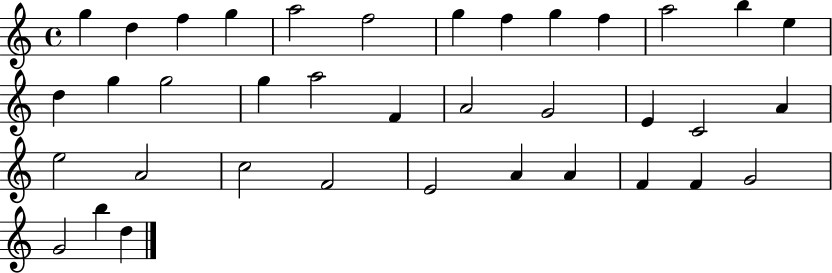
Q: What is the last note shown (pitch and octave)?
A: D5